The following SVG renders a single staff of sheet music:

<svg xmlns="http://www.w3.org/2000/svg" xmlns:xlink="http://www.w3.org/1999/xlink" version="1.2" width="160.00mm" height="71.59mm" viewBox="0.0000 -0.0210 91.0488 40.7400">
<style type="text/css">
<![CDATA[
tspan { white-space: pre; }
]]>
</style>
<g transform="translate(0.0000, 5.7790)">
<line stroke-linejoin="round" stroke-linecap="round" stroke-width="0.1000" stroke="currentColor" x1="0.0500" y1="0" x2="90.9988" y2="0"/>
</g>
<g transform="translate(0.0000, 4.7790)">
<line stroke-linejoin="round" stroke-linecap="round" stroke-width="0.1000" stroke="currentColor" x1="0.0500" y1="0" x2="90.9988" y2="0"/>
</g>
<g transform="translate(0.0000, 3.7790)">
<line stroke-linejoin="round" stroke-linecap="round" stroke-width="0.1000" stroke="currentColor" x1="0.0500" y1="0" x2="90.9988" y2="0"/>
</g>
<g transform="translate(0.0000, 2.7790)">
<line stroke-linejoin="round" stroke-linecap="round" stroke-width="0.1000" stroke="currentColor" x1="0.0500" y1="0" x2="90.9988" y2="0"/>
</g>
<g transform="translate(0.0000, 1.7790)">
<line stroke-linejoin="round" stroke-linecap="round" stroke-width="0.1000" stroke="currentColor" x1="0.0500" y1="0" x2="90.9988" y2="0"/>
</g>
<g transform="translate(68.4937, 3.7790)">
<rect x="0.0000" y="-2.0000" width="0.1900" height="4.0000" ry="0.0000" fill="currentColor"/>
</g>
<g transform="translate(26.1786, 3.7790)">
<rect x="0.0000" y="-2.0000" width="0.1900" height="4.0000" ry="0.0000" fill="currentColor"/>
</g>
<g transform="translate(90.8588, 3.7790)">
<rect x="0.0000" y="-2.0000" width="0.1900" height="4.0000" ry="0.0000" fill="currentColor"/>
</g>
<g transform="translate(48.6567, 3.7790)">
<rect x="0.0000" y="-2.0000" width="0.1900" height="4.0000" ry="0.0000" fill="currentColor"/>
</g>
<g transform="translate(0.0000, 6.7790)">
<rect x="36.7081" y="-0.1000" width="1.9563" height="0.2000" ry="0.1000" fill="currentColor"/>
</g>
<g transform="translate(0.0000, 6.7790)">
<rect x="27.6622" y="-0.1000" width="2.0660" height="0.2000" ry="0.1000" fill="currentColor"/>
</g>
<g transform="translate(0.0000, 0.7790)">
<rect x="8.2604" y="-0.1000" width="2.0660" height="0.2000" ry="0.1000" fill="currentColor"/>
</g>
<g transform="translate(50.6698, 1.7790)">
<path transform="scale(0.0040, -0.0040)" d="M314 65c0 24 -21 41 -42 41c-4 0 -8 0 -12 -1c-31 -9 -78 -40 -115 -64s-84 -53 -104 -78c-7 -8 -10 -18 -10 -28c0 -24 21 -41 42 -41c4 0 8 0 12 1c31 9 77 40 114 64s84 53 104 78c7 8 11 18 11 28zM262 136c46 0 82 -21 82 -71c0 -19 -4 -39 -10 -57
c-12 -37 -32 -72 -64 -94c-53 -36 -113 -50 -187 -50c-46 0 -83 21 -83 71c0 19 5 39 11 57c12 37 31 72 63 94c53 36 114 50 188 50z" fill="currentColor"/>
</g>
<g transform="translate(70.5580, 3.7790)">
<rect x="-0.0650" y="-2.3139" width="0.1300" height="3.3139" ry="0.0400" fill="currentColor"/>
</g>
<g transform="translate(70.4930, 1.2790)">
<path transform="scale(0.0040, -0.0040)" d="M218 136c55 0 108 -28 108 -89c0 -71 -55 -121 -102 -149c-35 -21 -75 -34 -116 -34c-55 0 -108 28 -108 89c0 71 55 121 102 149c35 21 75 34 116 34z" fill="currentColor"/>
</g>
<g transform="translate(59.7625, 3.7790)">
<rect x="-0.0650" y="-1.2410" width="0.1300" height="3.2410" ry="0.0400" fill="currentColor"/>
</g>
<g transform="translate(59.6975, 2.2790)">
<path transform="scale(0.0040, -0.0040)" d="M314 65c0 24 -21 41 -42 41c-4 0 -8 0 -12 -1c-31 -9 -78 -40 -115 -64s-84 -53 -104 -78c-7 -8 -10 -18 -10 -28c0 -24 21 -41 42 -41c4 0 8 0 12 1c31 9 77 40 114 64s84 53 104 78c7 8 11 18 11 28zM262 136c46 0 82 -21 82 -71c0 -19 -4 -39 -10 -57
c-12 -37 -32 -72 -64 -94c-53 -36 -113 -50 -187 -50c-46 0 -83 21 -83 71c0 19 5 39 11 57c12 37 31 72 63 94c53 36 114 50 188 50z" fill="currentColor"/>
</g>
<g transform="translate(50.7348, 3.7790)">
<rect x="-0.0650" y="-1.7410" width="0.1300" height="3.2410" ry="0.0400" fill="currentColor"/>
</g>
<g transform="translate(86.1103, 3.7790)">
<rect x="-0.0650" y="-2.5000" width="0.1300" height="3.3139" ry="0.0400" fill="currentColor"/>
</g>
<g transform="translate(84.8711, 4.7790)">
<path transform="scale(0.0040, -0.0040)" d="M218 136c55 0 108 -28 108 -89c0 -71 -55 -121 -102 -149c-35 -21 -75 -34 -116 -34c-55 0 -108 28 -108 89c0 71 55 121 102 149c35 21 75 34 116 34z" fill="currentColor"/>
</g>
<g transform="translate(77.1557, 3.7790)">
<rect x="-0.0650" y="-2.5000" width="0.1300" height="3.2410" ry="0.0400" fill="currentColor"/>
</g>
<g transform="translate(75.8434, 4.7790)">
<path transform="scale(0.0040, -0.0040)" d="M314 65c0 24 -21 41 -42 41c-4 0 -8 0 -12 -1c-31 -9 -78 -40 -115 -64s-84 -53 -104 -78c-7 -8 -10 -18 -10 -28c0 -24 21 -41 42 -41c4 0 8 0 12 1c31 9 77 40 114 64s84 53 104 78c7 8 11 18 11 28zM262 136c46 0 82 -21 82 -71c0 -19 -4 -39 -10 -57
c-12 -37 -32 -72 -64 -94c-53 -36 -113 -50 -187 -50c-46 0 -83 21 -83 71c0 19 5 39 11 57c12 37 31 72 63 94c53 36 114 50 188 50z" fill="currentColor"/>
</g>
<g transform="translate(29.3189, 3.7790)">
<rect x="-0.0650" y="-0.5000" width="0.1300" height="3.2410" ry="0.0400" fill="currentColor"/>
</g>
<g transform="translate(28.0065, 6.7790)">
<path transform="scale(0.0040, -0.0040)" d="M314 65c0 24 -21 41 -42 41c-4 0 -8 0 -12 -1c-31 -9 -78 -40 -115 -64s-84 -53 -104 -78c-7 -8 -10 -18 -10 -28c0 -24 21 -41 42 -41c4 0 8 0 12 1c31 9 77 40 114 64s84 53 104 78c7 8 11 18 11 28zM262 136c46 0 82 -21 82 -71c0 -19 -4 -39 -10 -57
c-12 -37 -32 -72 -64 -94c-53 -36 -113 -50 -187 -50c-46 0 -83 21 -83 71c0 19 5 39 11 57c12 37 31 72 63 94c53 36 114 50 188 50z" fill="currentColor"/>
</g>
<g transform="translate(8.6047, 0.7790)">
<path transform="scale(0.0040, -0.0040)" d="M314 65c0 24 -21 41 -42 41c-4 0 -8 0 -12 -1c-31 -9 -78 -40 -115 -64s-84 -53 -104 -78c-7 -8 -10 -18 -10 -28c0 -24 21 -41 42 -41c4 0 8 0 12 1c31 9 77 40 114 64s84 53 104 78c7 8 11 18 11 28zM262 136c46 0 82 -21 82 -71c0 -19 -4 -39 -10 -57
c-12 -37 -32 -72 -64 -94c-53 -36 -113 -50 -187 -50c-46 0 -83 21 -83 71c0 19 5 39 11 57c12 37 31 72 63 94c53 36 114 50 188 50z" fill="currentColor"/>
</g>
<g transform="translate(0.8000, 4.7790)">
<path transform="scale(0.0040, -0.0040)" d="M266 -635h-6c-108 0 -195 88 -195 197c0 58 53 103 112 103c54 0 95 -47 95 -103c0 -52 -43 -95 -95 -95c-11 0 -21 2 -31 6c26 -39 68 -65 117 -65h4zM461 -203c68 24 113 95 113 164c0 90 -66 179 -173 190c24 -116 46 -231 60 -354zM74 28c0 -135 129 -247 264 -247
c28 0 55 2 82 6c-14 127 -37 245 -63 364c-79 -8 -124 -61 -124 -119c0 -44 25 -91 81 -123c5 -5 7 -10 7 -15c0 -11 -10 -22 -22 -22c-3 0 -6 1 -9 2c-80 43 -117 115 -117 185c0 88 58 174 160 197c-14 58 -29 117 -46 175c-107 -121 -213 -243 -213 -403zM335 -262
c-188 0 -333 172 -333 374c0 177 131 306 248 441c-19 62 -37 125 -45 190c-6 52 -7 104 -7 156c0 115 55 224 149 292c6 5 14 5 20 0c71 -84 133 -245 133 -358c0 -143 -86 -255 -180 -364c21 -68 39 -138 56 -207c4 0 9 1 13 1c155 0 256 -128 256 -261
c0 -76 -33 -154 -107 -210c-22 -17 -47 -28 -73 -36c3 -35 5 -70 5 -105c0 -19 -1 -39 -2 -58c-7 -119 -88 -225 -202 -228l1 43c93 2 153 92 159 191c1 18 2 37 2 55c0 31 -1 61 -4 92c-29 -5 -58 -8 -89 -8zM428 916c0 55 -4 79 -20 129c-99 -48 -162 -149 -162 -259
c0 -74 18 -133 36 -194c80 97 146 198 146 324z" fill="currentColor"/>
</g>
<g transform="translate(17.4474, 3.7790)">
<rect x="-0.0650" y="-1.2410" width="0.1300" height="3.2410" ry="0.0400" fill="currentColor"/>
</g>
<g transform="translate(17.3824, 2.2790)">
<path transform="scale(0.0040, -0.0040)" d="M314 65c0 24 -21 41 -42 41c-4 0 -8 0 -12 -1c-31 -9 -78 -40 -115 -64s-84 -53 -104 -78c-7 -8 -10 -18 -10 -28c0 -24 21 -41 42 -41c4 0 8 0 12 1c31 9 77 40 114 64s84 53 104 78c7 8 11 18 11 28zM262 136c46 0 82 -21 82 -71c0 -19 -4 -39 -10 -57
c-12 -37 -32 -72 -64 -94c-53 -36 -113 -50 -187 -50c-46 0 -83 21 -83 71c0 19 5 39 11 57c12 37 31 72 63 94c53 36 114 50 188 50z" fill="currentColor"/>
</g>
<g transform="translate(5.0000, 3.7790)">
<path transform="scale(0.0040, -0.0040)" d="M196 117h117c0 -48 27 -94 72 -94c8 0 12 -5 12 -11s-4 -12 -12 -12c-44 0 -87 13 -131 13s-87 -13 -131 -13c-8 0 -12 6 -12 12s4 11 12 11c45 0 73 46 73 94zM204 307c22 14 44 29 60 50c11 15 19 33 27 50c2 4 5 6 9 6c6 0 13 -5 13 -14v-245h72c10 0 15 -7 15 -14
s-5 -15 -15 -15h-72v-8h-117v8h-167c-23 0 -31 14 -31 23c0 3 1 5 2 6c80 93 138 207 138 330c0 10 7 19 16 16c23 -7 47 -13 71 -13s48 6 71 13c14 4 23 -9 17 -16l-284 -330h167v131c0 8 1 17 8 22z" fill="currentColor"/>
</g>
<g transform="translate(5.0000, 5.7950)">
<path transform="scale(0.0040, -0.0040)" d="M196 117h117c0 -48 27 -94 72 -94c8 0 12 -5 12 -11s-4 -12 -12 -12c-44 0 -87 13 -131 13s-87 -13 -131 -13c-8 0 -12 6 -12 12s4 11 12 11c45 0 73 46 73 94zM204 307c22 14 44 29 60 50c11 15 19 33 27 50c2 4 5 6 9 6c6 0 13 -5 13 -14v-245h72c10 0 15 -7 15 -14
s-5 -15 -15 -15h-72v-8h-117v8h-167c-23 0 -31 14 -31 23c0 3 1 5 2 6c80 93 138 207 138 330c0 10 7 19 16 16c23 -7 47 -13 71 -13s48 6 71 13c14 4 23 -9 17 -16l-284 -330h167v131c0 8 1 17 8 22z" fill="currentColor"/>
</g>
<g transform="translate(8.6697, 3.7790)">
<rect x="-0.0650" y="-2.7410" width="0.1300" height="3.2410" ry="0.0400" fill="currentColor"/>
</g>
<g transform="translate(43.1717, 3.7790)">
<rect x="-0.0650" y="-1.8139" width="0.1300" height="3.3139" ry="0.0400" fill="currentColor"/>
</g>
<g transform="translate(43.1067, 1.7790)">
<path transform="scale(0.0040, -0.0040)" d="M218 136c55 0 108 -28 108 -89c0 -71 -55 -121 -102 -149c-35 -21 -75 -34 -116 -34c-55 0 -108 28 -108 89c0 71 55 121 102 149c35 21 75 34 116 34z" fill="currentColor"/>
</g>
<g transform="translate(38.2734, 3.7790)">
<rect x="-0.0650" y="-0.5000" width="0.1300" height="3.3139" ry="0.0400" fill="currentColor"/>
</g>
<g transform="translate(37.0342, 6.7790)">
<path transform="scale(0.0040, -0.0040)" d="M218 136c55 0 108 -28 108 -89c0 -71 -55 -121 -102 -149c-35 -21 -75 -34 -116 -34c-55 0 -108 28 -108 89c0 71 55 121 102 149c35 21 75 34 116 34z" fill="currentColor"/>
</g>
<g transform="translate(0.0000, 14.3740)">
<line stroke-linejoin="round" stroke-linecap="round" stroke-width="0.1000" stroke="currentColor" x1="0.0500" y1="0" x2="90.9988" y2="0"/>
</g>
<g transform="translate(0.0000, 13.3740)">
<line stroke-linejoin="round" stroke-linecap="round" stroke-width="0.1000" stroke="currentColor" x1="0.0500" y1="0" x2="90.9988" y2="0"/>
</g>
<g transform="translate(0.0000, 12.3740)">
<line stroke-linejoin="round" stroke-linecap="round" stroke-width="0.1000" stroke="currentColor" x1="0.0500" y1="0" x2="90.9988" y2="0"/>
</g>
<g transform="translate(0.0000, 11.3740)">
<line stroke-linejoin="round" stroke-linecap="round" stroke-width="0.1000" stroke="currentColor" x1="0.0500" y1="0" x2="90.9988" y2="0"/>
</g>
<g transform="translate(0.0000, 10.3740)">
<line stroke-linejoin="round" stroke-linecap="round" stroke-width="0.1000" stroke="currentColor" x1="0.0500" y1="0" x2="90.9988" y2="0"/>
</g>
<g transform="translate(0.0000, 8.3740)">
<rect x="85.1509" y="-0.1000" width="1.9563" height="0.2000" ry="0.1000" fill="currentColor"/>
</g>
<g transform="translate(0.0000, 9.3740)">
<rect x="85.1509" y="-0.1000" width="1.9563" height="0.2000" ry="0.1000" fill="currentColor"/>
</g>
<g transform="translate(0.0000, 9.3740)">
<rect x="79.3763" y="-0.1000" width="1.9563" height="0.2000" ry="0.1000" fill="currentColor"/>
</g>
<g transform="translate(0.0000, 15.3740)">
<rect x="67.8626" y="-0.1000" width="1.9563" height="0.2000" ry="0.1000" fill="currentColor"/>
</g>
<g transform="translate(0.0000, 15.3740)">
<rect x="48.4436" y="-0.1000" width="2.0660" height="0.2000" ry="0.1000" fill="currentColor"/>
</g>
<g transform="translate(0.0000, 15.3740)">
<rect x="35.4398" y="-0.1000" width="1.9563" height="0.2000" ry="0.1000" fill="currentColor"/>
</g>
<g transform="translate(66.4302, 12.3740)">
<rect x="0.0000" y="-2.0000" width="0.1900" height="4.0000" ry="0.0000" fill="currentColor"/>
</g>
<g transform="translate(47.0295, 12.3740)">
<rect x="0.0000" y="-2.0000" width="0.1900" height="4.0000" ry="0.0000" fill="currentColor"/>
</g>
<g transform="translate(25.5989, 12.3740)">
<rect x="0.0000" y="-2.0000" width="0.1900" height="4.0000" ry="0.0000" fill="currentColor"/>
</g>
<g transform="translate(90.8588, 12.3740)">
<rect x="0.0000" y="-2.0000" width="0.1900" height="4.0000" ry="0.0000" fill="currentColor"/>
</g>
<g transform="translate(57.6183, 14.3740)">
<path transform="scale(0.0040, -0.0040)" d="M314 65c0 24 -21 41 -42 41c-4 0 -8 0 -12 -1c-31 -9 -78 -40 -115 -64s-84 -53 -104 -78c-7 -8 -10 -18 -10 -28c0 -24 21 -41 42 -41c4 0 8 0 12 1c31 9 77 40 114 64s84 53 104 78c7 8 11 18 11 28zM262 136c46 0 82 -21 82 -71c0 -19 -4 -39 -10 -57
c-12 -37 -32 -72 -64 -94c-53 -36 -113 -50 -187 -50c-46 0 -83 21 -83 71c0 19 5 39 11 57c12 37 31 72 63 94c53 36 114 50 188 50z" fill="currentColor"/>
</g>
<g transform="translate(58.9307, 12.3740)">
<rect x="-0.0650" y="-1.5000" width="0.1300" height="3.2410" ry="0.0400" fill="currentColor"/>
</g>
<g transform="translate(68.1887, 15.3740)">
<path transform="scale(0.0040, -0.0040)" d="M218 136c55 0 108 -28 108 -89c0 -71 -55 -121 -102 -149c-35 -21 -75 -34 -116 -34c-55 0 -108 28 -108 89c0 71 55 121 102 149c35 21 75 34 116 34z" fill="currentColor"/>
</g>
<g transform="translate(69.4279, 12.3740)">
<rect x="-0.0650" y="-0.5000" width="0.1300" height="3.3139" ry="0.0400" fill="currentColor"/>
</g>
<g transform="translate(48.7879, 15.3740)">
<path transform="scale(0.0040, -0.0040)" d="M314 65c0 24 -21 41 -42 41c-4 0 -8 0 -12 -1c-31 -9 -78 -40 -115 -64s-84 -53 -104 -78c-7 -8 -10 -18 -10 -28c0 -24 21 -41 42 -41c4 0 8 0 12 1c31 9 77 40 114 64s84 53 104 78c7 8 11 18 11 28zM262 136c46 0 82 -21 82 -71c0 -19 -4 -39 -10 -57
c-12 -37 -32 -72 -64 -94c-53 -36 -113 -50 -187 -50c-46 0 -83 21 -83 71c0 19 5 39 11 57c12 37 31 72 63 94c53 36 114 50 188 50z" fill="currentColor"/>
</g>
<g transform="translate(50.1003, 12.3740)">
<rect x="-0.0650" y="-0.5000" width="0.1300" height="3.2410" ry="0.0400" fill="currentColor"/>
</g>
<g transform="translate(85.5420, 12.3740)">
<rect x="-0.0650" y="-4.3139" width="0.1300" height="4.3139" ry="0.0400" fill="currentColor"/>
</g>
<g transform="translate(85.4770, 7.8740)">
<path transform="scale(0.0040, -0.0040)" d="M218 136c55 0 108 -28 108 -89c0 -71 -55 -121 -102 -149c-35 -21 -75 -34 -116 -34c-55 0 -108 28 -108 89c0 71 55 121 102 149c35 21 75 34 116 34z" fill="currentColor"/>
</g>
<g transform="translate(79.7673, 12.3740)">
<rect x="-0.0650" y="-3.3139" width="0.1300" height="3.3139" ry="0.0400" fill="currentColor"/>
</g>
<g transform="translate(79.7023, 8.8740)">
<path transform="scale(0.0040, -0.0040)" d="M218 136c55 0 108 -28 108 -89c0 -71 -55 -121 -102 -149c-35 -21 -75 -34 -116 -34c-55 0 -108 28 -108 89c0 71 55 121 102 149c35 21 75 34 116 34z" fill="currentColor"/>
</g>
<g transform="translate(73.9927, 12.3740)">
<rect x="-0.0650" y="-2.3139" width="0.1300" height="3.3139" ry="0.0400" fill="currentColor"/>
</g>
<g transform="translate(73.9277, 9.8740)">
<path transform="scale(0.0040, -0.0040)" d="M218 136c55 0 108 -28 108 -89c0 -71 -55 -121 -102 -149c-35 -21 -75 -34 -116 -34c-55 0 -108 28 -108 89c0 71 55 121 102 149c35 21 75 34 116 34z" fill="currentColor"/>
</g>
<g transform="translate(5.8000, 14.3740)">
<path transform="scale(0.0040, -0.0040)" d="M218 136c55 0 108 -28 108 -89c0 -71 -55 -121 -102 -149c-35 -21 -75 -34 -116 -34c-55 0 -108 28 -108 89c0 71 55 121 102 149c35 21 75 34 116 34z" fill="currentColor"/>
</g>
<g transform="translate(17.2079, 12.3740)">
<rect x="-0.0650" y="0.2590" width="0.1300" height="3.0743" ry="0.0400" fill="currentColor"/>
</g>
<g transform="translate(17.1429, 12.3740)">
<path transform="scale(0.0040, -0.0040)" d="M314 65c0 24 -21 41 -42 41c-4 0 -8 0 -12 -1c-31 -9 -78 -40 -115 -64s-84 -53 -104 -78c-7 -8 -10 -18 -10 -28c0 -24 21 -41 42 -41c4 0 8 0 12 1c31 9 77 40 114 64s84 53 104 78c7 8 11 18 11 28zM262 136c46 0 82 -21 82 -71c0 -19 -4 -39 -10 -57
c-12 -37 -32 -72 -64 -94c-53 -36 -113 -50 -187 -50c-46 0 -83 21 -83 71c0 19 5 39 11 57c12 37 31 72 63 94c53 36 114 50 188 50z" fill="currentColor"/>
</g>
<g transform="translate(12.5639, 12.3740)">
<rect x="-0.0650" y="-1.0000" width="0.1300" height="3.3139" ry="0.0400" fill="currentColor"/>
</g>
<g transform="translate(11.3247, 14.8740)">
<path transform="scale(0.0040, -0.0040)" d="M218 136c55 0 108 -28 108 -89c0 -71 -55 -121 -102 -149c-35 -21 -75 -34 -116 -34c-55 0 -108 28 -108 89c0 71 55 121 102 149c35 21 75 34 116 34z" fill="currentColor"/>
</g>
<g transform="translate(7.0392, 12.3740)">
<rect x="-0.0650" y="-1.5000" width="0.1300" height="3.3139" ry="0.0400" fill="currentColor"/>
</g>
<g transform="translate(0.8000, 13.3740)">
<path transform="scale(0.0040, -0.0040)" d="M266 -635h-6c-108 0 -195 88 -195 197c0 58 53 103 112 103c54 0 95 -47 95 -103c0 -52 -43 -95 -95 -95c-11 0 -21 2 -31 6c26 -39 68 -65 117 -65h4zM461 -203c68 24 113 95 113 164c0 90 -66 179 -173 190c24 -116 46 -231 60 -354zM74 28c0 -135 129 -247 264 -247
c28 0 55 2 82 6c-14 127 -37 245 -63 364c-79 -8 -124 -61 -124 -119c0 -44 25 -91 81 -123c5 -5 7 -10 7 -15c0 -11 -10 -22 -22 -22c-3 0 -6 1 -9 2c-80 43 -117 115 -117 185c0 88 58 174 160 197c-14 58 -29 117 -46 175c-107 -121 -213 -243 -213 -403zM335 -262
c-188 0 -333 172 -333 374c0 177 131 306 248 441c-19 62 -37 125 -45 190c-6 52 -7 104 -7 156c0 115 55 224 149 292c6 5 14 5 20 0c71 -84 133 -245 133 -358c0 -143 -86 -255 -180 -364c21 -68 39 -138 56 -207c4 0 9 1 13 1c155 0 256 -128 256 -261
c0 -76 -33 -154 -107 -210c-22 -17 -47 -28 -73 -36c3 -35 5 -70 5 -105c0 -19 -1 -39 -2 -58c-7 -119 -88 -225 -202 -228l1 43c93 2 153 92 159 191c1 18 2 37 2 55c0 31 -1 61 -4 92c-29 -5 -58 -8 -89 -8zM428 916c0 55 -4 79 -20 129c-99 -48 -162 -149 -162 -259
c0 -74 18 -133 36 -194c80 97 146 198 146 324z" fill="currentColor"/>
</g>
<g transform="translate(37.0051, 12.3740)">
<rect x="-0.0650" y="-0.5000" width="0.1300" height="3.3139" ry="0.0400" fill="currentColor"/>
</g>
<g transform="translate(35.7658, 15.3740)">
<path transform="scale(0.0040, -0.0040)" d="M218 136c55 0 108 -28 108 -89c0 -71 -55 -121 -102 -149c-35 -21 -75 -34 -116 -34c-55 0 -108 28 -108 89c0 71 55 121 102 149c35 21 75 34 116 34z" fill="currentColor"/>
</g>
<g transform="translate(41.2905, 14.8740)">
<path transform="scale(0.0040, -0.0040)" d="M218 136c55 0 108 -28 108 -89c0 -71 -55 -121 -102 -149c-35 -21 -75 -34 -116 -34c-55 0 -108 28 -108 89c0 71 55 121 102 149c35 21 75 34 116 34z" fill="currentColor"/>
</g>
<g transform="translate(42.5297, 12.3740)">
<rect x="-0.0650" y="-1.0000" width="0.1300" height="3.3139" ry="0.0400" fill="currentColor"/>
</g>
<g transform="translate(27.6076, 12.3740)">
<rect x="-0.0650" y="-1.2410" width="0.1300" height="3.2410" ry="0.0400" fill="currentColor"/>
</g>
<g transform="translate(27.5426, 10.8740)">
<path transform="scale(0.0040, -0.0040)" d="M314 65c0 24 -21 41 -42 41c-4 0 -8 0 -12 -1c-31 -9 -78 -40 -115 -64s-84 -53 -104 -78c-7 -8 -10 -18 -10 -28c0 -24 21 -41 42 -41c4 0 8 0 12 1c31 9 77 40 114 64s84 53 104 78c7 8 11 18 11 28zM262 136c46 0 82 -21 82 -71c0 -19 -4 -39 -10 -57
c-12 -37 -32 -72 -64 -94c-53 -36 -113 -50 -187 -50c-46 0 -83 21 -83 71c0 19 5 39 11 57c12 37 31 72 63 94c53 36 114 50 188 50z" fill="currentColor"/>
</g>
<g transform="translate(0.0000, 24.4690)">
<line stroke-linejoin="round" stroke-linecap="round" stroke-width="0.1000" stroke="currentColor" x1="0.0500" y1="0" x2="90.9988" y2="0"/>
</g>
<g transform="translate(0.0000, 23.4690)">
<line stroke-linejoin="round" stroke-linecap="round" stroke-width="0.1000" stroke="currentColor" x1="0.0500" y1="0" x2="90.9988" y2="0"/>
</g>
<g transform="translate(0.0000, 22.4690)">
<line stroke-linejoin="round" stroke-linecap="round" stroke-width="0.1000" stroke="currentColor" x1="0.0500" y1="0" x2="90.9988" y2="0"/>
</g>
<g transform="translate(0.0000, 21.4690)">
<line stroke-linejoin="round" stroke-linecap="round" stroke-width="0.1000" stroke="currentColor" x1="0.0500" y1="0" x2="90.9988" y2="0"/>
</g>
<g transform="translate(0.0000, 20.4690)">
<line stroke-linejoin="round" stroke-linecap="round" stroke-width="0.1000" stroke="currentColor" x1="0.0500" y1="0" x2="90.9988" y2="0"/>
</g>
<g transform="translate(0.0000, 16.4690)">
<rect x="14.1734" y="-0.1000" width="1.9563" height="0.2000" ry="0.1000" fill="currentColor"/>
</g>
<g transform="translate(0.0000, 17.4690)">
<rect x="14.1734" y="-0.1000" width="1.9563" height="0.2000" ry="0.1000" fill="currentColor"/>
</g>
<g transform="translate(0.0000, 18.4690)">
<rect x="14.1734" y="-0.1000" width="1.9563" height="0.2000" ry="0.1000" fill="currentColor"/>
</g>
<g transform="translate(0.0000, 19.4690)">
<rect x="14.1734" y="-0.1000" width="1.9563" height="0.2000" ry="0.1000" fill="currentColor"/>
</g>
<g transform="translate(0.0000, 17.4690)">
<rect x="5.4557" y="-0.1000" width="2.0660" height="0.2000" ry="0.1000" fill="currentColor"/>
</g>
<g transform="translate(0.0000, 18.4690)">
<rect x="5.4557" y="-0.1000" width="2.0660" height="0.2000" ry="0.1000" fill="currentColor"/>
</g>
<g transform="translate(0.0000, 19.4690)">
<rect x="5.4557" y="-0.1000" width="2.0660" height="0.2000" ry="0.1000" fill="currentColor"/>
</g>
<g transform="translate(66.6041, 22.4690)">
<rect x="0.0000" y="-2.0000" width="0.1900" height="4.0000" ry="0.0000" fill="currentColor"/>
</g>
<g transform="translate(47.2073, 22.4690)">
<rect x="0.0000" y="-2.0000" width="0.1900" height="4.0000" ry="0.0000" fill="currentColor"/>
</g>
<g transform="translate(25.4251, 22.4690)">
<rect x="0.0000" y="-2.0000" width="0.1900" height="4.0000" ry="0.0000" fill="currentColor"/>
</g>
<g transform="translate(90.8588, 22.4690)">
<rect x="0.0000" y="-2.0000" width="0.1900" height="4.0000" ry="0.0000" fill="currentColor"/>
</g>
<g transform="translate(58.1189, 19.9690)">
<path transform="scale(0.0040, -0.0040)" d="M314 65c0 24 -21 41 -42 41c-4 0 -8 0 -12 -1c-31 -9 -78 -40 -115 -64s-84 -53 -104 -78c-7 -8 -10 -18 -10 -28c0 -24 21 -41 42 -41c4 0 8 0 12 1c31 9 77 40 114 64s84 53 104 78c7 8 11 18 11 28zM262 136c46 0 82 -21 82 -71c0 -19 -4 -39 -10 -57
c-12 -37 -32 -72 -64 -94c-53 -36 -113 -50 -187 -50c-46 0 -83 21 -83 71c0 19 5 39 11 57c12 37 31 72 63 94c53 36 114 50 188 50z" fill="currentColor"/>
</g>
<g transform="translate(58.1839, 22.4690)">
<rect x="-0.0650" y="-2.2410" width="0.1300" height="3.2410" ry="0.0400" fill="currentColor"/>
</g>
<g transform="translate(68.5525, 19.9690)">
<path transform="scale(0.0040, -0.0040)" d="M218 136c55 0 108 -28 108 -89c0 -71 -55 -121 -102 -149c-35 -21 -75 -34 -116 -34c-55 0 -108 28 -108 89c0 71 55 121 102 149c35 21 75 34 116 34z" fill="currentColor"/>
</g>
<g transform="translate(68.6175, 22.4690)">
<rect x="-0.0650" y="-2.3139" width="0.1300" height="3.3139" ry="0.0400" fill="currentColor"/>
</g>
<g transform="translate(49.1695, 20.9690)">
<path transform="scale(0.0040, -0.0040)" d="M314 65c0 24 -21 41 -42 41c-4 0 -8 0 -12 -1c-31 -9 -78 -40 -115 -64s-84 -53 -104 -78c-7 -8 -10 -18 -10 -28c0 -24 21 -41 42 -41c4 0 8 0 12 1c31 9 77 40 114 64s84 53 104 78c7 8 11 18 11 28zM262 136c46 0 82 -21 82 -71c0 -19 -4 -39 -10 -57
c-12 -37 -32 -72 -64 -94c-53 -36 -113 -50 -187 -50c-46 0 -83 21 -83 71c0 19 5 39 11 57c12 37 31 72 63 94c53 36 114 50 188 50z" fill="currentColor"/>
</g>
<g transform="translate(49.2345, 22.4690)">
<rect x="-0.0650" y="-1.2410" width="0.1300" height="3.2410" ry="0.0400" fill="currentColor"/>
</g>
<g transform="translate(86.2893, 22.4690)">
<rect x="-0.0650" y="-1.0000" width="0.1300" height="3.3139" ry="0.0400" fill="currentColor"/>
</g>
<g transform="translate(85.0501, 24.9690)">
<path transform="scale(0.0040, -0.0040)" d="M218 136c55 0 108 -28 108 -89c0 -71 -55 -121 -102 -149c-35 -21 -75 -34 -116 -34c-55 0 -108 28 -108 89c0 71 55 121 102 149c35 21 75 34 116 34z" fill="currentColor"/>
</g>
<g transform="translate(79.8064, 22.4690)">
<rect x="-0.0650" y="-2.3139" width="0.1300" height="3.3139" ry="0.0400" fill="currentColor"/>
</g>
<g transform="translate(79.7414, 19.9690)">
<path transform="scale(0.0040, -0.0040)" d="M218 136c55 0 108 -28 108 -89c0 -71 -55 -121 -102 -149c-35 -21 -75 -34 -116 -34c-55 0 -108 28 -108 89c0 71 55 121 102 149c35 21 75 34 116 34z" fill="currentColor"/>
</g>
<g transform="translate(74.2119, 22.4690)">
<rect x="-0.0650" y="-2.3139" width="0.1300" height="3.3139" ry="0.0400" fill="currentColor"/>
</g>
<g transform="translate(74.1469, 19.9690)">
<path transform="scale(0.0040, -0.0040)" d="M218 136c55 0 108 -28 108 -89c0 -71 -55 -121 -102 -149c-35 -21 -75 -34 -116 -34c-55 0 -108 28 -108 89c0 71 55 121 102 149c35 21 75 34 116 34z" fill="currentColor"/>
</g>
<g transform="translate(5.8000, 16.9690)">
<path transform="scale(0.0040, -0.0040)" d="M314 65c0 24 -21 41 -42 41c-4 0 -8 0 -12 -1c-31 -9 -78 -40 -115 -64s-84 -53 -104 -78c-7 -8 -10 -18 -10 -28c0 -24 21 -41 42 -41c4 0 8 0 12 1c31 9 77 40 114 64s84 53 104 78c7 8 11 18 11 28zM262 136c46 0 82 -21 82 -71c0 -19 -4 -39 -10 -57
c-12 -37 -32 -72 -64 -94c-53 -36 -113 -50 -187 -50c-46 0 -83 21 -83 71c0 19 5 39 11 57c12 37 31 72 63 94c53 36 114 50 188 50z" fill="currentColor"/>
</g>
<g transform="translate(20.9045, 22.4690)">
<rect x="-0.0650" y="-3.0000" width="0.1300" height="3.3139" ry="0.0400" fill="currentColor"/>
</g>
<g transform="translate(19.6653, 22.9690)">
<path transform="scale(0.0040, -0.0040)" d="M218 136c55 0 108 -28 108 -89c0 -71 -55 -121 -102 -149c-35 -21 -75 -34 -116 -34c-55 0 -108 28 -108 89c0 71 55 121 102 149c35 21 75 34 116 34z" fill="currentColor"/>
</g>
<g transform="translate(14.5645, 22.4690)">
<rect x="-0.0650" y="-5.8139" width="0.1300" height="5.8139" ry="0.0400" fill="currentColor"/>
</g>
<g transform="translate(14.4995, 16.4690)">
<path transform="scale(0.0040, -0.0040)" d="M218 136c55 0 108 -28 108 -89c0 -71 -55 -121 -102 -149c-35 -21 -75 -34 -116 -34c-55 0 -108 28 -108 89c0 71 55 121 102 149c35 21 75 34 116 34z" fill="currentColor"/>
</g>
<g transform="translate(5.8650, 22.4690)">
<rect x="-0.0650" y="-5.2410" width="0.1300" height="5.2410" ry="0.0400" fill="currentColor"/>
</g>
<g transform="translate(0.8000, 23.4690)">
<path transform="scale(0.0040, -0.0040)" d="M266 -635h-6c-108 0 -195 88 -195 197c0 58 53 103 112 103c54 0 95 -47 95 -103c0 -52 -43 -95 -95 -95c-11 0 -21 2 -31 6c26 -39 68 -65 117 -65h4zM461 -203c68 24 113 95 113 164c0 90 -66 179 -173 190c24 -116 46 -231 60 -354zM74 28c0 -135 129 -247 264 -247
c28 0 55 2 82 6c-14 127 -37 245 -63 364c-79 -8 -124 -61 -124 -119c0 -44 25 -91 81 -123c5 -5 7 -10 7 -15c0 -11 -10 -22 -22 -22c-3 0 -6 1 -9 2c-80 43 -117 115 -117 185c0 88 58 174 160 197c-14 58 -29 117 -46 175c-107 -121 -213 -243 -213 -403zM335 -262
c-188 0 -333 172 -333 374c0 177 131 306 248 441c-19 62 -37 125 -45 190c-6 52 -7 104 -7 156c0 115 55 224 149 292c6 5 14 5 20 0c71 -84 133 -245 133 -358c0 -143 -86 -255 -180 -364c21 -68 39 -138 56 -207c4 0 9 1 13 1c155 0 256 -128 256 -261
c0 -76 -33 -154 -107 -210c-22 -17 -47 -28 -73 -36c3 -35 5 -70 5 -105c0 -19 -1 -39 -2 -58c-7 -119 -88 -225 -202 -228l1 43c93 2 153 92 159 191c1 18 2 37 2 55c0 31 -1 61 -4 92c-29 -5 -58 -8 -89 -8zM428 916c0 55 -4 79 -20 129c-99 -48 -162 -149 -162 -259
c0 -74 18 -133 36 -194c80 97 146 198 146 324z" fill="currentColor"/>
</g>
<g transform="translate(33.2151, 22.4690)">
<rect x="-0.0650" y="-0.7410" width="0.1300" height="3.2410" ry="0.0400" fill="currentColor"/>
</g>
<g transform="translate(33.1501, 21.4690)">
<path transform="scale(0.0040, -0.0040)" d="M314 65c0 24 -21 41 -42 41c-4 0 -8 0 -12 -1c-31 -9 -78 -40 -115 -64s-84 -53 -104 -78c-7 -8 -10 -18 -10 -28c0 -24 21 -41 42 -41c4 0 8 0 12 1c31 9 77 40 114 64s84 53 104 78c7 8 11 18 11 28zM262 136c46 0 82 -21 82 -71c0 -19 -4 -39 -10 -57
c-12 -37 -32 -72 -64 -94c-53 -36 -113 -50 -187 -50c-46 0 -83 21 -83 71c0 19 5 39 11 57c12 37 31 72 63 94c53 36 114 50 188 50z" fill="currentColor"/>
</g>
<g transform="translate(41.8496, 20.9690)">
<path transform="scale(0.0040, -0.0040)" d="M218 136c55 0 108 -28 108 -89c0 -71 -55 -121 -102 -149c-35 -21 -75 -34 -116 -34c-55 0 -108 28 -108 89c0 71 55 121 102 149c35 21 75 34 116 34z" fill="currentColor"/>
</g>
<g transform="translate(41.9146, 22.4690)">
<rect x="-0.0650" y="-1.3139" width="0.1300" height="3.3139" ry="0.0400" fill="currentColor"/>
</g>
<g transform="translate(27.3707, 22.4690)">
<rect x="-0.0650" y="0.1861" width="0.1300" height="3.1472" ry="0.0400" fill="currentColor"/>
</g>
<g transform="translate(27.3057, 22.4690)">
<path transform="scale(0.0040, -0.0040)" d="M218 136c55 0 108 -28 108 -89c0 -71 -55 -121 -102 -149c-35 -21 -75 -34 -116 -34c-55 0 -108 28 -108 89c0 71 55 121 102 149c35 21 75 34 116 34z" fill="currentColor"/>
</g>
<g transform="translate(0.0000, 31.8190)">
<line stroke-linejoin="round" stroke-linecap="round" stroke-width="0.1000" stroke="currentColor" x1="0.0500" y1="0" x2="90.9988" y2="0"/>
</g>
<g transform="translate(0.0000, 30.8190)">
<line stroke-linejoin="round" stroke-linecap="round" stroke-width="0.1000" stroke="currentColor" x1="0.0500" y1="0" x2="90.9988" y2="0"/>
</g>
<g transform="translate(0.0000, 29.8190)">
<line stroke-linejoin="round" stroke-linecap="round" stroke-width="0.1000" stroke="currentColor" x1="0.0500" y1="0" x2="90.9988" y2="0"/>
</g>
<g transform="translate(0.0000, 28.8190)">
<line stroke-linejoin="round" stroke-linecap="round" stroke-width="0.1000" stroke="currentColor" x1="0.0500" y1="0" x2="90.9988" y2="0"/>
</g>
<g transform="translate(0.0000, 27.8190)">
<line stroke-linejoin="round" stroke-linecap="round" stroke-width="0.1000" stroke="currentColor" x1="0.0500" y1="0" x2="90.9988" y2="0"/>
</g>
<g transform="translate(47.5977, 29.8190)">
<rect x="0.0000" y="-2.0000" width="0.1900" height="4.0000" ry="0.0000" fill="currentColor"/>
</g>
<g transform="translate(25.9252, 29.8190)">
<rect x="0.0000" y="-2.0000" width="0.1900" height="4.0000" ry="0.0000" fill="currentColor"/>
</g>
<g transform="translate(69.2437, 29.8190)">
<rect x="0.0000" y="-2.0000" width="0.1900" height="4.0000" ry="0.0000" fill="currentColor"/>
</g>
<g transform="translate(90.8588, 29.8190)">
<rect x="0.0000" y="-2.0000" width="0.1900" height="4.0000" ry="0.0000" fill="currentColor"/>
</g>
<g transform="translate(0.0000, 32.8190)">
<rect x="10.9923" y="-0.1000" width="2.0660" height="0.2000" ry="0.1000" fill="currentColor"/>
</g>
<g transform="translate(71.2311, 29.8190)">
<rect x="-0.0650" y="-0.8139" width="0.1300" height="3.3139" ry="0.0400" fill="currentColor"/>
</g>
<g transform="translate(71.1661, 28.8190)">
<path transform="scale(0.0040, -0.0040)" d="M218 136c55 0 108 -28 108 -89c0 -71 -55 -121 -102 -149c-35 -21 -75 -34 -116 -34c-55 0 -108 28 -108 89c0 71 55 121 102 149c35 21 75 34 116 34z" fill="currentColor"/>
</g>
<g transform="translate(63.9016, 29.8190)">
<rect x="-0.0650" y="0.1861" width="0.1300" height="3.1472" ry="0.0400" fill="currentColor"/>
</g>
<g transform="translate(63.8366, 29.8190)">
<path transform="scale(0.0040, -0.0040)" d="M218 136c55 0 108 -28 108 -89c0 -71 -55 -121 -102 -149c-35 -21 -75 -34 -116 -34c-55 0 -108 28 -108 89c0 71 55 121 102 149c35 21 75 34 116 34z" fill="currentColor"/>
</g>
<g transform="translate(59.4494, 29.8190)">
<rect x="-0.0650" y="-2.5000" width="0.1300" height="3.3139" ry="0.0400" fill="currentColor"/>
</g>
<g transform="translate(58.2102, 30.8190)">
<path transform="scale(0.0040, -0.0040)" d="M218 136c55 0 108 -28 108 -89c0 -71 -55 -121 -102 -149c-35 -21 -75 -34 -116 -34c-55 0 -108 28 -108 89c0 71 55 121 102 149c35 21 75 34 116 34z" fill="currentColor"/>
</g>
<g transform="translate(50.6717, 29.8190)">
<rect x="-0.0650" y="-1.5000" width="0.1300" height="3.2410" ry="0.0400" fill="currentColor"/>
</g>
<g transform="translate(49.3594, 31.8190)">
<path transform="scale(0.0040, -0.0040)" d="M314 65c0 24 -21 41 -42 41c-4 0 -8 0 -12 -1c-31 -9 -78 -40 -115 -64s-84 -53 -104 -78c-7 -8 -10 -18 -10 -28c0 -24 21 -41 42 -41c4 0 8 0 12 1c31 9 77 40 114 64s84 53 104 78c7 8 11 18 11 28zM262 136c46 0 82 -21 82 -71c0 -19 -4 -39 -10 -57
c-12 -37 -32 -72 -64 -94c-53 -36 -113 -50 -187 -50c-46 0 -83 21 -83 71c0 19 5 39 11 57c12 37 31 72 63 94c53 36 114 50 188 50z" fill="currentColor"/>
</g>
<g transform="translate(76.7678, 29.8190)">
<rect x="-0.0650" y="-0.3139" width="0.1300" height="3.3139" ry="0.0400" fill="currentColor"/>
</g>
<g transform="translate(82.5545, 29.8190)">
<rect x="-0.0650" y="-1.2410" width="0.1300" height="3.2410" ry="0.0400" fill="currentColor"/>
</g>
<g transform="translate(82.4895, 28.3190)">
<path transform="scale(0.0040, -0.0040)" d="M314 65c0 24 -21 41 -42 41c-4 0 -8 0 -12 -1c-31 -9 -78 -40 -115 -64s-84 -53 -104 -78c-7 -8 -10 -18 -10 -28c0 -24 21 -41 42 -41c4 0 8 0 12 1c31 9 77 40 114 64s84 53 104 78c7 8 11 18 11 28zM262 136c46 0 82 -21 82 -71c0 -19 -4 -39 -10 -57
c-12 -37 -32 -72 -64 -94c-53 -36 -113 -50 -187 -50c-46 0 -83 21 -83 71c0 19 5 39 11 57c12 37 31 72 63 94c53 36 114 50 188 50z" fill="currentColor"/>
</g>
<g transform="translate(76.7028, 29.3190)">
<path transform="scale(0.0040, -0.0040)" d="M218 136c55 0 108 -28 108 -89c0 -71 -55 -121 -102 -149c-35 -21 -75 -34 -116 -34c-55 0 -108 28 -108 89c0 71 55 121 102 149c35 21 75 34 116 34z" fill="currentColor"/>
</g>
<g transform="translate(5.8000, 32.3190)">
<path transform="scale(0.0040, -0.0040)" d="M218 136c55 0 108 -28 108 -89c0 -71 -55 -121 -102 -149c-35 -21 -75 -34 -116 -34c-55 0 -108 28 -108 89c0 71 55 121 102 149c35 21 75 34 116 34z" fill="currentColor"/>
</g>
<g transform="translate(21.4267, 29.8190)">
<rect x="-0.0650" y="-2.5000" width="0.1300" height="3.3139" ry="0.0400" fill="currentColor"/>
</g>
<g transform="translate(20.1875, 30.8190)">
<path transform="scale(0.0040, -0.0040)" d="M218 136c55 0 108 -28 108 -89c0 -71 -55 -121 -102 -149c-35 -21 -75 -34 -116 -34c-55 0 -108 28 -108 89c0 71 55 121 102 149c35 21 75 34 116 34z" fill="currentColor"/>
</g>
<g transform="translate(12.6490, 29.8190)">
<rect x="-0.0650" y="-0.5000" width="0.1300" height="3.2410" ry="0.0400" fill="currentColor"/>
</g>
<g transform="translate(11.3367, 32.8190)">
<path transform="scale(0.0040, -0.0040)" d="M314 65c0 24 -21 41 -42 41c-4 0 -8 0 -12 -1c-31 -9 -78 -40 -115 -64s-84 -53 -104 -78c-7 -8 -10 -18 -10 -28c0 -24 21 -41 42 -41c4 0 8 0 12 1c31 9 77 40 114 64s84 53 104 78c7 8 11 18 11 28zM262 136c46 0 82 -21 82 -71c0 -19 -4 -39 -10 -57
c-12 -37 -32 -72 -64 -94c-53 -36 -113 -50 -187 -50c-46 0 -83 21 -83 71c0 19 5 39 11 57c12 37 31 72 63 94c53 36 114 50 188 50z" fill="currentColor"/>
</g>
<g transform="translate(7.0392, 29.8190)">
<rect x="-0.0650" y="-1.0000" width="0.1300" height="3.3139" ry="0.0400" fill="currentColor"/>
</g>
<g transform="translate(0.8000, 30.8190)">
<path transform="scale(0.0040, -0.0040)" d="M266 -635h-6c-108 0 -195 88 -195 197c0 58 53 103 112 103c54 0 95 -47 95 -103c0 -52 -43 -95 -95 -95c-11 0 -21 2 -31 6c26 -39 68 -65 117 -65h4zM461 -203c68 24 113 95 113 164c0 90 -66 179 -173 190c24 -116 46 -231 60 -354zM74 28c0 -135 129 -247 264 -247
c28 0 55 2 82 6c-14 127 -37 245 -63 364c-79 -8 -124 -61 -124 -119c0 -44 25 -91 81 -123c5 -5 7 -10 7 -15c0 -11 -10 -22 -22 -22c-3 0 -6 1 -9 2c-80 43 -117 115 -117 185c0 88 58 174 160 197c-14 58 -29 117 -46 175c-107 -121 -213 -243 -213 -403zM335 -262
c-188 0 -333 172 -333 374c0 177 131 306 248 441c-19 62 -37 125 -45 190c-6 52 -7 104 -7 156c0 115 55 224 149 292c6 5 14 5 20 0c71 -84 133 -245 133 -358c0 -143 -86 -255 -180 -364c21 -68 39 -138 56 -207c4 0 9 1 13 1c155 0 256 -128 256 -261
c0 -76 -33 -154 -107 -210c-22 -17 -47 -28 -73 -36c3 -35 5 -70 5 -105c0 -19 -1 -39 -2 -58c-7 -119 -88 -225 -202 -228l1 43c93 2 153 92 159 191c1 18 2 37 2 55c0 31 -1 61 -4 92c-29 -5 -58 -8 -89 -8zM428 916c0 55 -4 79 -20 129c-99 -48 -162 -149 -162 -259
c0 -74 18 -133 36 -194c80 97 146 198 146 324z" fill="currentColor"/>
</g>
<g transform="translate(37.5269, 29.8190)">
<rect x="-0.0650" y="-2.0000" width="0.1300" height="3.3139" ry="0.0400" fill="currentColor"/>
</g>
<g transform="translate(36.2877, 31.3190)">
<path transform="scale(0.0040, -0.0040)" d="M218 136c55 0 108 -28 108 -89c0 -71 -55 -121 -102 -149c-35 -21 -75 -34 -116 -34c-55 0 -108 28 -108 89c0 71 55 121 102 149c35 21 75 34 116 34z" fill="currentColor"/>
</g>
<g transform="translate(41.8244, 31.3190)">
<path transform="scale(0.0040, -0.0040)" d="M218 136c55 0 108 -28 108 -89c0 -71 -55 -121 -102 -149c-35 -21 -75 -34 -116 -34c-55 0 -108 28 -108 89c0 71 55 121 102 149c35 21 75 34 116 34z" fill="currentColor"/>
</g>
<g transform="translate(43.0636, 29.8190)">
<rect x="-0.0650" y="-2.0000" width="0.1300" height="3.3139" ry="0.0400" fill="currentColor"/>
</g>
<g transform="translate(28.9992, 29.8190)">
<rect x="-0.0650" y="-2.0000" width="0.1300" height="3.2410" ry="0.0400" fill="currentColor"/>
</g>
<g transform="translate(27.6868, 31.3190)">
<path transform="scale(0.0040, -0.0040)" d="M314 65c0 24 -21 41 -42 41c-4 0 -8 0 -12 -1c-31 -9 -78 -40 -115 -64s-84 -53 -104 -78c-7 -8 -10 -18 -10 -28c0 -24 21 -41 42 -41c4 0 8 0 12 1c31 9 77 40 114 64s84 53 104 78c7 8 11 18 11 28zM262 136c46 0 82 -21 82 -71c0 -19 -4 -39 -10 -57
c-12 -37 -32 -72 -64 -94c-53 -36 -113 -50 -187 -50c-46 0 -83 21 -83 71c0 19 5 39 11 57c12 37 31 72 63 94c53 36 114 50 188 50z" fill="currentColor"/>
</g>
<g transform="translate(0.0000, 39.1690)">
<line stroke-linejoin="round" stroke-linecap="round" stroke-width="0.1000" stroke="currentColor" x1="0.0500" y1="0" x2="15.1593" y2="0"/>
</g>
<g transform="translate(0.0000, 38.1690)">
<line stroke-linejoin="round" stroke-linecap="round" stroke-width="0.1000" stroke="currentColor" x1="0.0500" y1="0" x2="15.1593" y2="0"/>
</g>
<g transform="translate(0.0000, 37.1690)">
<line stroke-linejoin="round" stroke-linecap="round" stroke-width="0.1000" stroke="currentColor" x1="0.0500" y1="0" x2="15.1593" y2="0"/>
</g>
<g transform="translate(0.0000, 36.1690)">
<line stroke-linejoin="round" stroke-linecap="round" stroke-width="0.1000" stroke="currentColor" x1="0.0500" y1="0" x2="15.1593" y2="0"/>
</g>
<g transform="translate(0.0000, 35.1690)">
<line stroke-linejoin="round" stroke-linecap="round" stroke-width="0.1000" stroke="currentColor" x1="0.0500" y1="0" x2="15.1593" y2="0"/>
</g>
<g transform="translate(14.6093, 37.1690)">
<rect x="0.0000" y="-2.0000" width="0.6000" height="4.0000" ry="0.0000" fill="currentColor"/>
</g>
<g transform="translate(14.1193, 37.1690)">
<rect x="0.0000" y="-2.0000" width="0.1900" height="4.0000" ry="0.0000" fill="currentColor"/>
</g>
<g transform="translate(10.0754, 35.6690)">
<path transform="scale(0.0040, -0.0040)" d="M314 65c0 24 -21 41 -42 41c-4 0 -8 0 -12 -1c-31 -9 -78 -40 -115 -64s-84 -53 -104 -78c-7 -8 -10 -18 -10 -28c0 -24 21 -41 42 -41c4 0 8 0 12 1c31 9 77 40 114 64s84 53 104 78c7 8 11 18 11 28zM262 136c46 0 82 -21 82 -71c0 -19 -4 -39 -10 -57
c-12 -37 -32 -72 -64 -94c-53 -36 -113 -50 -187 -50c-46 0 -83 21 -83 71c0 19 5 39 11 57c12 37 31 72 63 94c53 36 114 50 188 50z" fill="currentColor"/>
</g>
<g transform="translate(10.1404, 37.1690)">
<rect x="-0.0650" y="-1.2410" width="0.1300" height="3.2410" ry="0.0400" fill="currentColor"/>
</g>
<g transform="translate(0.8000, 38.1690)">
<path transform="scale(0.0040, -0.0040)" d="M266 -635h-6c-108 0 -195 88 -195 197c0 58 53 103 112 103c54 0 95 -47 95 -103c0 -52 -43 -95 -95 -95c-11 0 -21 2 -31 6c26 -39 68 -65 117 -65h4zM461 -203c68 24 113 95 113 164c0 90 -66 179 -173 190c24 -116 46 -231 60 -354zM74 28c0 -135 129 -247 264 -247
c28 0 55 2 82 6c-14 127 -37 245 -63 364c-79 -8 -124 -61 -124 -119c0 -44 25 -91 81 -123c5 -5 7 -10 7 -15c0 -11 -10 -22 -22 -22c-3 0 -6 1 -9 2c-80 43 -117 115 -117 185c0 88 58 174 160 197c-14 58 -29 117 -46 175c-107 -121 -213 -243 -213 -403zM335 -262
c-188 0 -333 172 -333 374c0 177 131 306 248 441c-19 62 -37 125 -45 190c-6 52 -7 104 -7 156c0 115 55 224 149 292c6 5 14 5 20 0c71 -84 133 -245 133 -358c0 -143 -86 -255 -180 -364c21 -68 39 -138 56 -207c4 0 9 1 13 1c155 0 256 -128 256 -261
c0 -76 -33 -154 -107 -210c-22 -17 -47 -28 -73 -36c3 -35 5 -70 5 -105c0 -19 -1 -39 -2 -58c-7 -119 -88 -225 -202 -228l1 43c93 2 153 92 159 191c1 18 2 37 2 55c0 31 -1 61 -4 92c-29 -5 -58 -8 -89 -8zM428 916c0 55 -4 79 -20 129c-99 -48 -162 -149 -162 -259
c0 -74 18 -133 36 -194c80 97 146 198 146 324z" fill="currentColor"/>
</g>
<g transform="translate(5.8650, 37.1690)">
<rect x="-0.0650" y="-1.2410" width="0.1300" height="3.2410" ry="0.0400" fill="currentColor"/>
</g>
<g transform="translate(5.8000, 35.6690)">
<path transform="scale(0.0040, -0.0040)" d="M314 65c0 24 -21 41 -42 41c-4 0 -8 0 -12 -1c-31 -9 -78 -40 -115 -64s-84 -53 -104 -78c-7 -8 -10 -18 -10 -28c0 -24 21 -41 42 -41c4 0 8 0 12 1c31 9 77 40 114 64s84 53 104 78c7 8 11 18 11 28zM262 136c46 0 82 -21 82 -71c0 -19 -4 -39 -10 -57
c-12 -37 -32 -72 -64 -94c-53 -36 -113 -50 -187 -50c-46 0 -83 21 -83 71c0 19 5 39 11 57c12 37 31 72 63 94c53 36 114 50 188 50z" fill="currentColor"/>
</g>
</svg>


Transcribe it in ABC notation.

X:1
T:
M:4/4
L:1/8
K:C
a4 e4 | C4 C2 f2 | f4 e4 | g2 G4 G2 |
E2 D2 B4 | e4 C2 D2 | C4 E4 | C2 g2 b2 d'2 |
f'4 g'2 A2 | B2 d4 e2 | e4 g4 | g2 g2 g2 D2 |
D2 C4 G2 | F4 F2 F2 | E4 G2 B2 | d2 c2 e4 |
e4 e4 |]